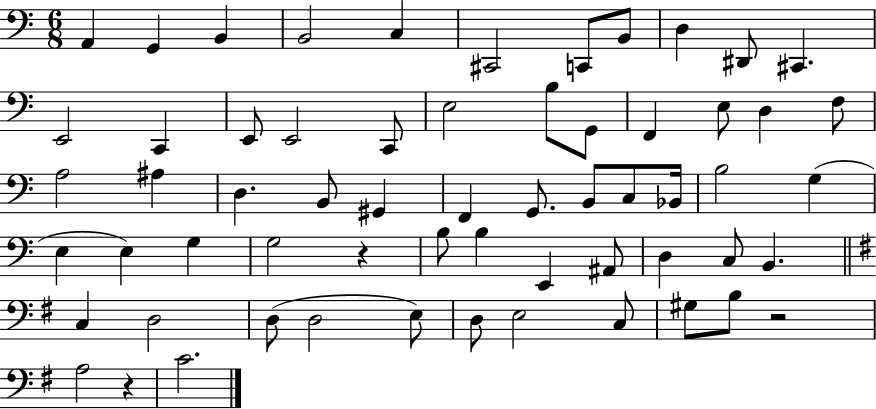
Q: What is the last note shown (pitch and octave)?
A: C4